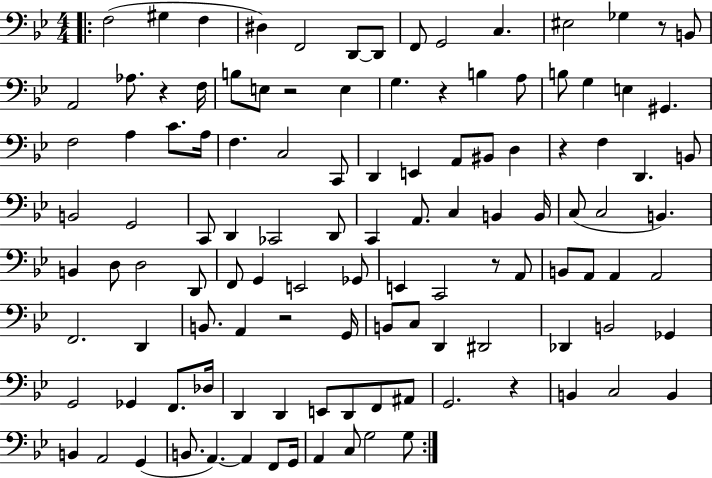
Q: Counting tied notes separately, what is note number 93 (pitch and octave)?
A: G2